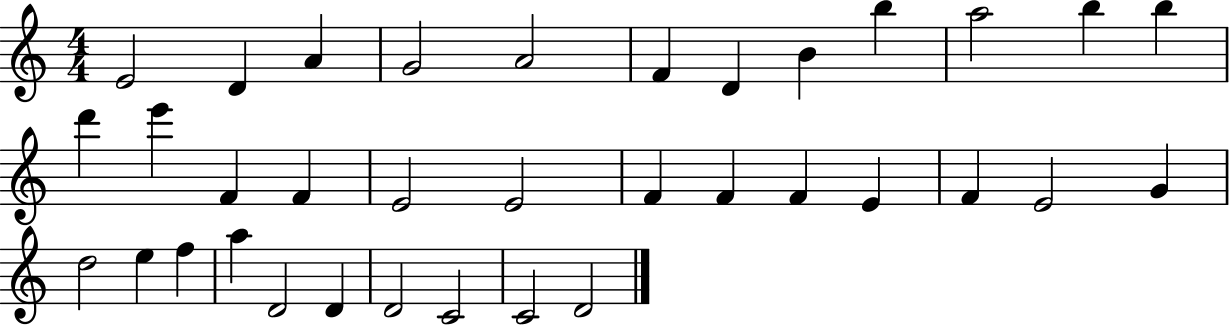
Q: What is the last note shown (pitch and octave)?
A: D4